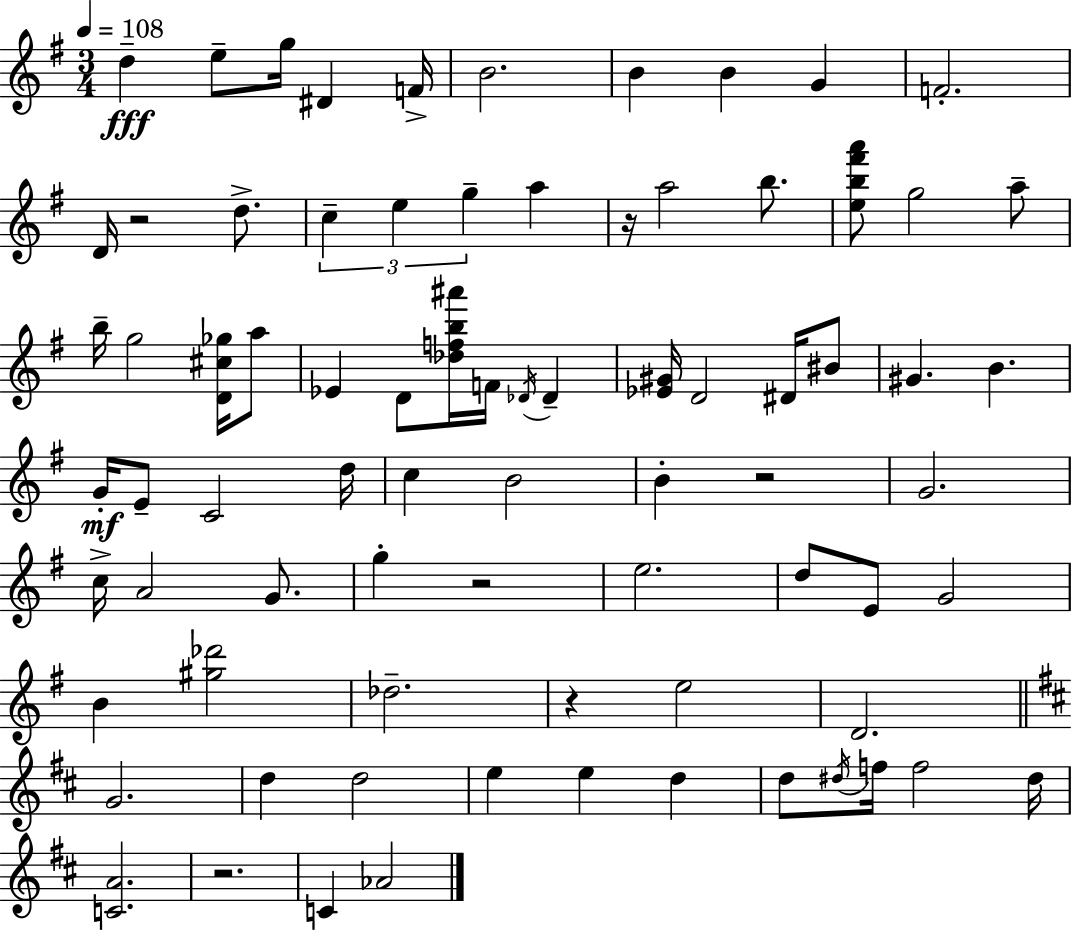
{
  \clef treble
  \numericTimeSignature
  \time 3/4
  \key e \minor
  \tempo 4 = 108
  d''4--\fff e''8-- g''16 dis'4 f'16-> | b'2. | b'4 b'4 g'4 | f'2.-. | \break d'16 r2 d''8.-> | \tuplet 3/2 { c''4-- e''4 g''4-- } a''4 | r16 a''2 b''8. | <e'' b'' fis''' a'''>8 g''2 a''8-- | \break b''16-- g''2 <d' cis'' ges''>16 a''8 | ees'4 d'8 <des'' f'' b'' ais'''>16 f'16 \acciaccatura { des'16 } des'4-- | <ees' gis'>16 d'2 dis'16 bis'8 | gis'4. b'4. | \break g'16-.\mf e'8-- c'2 d''16 | c''4 b'2 | b'4-. r2 | g'2. | \break c''16-> a'2 g'8. | g''4-. r2 | e''2. | d''8 e'8 g'2 | \break b'4 <gis'' des'''>2 | des''2.-- | r4 e''2 | d'2. | \break \bar "||" \break \key d \major g'2. | d''4 d''2 | e''4 e''4 d''4 | d''8 \acciaccatura { dis''16 } f''16 f''2 dis''16 | \break <c' a'>2. | r2. | c'4 aes'2 | \bar "|."
}